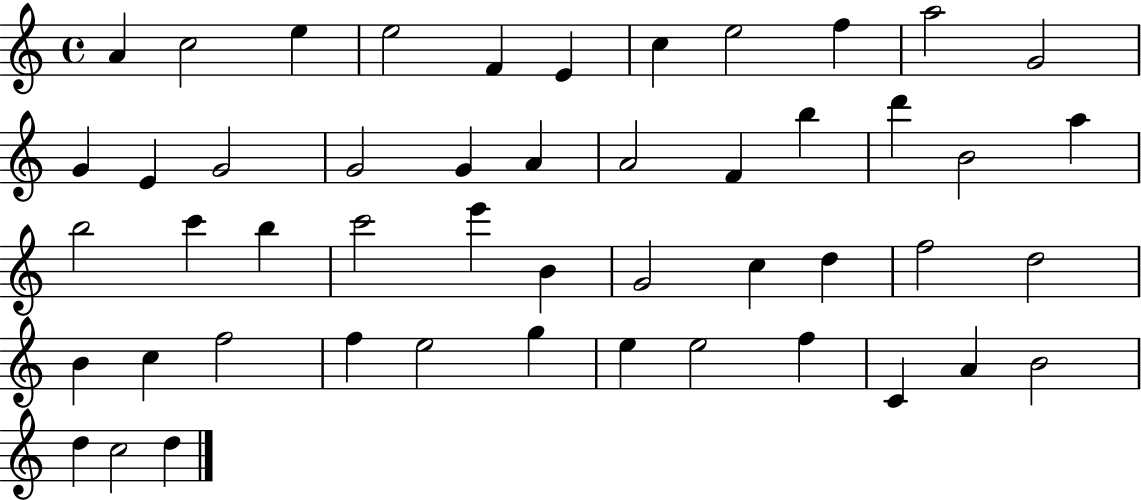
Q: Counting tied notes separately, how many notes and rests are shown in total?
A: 49